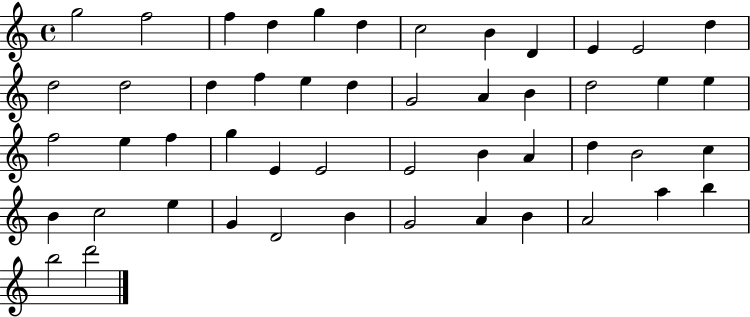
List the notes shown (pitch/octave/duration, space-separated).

G5/h F5/h F5/q D5/q G5/q D5/q C5/h B4/q D4/q E4/q E4/h D5/q D5/h D5/h D5/q F5/q E5/q D5/q G4/h A4/q B4/q D5/h E5/q E5/q F5/h E5/q F5/q G5/q E4/q E4/h E4/h B4/q A4/q D5/q B4/h C5/q B4/q C5/h E5/q G4/q D4/h B4/q G4/h A4/q B4/q A4/h A5/q B5/q B5/h D6/h